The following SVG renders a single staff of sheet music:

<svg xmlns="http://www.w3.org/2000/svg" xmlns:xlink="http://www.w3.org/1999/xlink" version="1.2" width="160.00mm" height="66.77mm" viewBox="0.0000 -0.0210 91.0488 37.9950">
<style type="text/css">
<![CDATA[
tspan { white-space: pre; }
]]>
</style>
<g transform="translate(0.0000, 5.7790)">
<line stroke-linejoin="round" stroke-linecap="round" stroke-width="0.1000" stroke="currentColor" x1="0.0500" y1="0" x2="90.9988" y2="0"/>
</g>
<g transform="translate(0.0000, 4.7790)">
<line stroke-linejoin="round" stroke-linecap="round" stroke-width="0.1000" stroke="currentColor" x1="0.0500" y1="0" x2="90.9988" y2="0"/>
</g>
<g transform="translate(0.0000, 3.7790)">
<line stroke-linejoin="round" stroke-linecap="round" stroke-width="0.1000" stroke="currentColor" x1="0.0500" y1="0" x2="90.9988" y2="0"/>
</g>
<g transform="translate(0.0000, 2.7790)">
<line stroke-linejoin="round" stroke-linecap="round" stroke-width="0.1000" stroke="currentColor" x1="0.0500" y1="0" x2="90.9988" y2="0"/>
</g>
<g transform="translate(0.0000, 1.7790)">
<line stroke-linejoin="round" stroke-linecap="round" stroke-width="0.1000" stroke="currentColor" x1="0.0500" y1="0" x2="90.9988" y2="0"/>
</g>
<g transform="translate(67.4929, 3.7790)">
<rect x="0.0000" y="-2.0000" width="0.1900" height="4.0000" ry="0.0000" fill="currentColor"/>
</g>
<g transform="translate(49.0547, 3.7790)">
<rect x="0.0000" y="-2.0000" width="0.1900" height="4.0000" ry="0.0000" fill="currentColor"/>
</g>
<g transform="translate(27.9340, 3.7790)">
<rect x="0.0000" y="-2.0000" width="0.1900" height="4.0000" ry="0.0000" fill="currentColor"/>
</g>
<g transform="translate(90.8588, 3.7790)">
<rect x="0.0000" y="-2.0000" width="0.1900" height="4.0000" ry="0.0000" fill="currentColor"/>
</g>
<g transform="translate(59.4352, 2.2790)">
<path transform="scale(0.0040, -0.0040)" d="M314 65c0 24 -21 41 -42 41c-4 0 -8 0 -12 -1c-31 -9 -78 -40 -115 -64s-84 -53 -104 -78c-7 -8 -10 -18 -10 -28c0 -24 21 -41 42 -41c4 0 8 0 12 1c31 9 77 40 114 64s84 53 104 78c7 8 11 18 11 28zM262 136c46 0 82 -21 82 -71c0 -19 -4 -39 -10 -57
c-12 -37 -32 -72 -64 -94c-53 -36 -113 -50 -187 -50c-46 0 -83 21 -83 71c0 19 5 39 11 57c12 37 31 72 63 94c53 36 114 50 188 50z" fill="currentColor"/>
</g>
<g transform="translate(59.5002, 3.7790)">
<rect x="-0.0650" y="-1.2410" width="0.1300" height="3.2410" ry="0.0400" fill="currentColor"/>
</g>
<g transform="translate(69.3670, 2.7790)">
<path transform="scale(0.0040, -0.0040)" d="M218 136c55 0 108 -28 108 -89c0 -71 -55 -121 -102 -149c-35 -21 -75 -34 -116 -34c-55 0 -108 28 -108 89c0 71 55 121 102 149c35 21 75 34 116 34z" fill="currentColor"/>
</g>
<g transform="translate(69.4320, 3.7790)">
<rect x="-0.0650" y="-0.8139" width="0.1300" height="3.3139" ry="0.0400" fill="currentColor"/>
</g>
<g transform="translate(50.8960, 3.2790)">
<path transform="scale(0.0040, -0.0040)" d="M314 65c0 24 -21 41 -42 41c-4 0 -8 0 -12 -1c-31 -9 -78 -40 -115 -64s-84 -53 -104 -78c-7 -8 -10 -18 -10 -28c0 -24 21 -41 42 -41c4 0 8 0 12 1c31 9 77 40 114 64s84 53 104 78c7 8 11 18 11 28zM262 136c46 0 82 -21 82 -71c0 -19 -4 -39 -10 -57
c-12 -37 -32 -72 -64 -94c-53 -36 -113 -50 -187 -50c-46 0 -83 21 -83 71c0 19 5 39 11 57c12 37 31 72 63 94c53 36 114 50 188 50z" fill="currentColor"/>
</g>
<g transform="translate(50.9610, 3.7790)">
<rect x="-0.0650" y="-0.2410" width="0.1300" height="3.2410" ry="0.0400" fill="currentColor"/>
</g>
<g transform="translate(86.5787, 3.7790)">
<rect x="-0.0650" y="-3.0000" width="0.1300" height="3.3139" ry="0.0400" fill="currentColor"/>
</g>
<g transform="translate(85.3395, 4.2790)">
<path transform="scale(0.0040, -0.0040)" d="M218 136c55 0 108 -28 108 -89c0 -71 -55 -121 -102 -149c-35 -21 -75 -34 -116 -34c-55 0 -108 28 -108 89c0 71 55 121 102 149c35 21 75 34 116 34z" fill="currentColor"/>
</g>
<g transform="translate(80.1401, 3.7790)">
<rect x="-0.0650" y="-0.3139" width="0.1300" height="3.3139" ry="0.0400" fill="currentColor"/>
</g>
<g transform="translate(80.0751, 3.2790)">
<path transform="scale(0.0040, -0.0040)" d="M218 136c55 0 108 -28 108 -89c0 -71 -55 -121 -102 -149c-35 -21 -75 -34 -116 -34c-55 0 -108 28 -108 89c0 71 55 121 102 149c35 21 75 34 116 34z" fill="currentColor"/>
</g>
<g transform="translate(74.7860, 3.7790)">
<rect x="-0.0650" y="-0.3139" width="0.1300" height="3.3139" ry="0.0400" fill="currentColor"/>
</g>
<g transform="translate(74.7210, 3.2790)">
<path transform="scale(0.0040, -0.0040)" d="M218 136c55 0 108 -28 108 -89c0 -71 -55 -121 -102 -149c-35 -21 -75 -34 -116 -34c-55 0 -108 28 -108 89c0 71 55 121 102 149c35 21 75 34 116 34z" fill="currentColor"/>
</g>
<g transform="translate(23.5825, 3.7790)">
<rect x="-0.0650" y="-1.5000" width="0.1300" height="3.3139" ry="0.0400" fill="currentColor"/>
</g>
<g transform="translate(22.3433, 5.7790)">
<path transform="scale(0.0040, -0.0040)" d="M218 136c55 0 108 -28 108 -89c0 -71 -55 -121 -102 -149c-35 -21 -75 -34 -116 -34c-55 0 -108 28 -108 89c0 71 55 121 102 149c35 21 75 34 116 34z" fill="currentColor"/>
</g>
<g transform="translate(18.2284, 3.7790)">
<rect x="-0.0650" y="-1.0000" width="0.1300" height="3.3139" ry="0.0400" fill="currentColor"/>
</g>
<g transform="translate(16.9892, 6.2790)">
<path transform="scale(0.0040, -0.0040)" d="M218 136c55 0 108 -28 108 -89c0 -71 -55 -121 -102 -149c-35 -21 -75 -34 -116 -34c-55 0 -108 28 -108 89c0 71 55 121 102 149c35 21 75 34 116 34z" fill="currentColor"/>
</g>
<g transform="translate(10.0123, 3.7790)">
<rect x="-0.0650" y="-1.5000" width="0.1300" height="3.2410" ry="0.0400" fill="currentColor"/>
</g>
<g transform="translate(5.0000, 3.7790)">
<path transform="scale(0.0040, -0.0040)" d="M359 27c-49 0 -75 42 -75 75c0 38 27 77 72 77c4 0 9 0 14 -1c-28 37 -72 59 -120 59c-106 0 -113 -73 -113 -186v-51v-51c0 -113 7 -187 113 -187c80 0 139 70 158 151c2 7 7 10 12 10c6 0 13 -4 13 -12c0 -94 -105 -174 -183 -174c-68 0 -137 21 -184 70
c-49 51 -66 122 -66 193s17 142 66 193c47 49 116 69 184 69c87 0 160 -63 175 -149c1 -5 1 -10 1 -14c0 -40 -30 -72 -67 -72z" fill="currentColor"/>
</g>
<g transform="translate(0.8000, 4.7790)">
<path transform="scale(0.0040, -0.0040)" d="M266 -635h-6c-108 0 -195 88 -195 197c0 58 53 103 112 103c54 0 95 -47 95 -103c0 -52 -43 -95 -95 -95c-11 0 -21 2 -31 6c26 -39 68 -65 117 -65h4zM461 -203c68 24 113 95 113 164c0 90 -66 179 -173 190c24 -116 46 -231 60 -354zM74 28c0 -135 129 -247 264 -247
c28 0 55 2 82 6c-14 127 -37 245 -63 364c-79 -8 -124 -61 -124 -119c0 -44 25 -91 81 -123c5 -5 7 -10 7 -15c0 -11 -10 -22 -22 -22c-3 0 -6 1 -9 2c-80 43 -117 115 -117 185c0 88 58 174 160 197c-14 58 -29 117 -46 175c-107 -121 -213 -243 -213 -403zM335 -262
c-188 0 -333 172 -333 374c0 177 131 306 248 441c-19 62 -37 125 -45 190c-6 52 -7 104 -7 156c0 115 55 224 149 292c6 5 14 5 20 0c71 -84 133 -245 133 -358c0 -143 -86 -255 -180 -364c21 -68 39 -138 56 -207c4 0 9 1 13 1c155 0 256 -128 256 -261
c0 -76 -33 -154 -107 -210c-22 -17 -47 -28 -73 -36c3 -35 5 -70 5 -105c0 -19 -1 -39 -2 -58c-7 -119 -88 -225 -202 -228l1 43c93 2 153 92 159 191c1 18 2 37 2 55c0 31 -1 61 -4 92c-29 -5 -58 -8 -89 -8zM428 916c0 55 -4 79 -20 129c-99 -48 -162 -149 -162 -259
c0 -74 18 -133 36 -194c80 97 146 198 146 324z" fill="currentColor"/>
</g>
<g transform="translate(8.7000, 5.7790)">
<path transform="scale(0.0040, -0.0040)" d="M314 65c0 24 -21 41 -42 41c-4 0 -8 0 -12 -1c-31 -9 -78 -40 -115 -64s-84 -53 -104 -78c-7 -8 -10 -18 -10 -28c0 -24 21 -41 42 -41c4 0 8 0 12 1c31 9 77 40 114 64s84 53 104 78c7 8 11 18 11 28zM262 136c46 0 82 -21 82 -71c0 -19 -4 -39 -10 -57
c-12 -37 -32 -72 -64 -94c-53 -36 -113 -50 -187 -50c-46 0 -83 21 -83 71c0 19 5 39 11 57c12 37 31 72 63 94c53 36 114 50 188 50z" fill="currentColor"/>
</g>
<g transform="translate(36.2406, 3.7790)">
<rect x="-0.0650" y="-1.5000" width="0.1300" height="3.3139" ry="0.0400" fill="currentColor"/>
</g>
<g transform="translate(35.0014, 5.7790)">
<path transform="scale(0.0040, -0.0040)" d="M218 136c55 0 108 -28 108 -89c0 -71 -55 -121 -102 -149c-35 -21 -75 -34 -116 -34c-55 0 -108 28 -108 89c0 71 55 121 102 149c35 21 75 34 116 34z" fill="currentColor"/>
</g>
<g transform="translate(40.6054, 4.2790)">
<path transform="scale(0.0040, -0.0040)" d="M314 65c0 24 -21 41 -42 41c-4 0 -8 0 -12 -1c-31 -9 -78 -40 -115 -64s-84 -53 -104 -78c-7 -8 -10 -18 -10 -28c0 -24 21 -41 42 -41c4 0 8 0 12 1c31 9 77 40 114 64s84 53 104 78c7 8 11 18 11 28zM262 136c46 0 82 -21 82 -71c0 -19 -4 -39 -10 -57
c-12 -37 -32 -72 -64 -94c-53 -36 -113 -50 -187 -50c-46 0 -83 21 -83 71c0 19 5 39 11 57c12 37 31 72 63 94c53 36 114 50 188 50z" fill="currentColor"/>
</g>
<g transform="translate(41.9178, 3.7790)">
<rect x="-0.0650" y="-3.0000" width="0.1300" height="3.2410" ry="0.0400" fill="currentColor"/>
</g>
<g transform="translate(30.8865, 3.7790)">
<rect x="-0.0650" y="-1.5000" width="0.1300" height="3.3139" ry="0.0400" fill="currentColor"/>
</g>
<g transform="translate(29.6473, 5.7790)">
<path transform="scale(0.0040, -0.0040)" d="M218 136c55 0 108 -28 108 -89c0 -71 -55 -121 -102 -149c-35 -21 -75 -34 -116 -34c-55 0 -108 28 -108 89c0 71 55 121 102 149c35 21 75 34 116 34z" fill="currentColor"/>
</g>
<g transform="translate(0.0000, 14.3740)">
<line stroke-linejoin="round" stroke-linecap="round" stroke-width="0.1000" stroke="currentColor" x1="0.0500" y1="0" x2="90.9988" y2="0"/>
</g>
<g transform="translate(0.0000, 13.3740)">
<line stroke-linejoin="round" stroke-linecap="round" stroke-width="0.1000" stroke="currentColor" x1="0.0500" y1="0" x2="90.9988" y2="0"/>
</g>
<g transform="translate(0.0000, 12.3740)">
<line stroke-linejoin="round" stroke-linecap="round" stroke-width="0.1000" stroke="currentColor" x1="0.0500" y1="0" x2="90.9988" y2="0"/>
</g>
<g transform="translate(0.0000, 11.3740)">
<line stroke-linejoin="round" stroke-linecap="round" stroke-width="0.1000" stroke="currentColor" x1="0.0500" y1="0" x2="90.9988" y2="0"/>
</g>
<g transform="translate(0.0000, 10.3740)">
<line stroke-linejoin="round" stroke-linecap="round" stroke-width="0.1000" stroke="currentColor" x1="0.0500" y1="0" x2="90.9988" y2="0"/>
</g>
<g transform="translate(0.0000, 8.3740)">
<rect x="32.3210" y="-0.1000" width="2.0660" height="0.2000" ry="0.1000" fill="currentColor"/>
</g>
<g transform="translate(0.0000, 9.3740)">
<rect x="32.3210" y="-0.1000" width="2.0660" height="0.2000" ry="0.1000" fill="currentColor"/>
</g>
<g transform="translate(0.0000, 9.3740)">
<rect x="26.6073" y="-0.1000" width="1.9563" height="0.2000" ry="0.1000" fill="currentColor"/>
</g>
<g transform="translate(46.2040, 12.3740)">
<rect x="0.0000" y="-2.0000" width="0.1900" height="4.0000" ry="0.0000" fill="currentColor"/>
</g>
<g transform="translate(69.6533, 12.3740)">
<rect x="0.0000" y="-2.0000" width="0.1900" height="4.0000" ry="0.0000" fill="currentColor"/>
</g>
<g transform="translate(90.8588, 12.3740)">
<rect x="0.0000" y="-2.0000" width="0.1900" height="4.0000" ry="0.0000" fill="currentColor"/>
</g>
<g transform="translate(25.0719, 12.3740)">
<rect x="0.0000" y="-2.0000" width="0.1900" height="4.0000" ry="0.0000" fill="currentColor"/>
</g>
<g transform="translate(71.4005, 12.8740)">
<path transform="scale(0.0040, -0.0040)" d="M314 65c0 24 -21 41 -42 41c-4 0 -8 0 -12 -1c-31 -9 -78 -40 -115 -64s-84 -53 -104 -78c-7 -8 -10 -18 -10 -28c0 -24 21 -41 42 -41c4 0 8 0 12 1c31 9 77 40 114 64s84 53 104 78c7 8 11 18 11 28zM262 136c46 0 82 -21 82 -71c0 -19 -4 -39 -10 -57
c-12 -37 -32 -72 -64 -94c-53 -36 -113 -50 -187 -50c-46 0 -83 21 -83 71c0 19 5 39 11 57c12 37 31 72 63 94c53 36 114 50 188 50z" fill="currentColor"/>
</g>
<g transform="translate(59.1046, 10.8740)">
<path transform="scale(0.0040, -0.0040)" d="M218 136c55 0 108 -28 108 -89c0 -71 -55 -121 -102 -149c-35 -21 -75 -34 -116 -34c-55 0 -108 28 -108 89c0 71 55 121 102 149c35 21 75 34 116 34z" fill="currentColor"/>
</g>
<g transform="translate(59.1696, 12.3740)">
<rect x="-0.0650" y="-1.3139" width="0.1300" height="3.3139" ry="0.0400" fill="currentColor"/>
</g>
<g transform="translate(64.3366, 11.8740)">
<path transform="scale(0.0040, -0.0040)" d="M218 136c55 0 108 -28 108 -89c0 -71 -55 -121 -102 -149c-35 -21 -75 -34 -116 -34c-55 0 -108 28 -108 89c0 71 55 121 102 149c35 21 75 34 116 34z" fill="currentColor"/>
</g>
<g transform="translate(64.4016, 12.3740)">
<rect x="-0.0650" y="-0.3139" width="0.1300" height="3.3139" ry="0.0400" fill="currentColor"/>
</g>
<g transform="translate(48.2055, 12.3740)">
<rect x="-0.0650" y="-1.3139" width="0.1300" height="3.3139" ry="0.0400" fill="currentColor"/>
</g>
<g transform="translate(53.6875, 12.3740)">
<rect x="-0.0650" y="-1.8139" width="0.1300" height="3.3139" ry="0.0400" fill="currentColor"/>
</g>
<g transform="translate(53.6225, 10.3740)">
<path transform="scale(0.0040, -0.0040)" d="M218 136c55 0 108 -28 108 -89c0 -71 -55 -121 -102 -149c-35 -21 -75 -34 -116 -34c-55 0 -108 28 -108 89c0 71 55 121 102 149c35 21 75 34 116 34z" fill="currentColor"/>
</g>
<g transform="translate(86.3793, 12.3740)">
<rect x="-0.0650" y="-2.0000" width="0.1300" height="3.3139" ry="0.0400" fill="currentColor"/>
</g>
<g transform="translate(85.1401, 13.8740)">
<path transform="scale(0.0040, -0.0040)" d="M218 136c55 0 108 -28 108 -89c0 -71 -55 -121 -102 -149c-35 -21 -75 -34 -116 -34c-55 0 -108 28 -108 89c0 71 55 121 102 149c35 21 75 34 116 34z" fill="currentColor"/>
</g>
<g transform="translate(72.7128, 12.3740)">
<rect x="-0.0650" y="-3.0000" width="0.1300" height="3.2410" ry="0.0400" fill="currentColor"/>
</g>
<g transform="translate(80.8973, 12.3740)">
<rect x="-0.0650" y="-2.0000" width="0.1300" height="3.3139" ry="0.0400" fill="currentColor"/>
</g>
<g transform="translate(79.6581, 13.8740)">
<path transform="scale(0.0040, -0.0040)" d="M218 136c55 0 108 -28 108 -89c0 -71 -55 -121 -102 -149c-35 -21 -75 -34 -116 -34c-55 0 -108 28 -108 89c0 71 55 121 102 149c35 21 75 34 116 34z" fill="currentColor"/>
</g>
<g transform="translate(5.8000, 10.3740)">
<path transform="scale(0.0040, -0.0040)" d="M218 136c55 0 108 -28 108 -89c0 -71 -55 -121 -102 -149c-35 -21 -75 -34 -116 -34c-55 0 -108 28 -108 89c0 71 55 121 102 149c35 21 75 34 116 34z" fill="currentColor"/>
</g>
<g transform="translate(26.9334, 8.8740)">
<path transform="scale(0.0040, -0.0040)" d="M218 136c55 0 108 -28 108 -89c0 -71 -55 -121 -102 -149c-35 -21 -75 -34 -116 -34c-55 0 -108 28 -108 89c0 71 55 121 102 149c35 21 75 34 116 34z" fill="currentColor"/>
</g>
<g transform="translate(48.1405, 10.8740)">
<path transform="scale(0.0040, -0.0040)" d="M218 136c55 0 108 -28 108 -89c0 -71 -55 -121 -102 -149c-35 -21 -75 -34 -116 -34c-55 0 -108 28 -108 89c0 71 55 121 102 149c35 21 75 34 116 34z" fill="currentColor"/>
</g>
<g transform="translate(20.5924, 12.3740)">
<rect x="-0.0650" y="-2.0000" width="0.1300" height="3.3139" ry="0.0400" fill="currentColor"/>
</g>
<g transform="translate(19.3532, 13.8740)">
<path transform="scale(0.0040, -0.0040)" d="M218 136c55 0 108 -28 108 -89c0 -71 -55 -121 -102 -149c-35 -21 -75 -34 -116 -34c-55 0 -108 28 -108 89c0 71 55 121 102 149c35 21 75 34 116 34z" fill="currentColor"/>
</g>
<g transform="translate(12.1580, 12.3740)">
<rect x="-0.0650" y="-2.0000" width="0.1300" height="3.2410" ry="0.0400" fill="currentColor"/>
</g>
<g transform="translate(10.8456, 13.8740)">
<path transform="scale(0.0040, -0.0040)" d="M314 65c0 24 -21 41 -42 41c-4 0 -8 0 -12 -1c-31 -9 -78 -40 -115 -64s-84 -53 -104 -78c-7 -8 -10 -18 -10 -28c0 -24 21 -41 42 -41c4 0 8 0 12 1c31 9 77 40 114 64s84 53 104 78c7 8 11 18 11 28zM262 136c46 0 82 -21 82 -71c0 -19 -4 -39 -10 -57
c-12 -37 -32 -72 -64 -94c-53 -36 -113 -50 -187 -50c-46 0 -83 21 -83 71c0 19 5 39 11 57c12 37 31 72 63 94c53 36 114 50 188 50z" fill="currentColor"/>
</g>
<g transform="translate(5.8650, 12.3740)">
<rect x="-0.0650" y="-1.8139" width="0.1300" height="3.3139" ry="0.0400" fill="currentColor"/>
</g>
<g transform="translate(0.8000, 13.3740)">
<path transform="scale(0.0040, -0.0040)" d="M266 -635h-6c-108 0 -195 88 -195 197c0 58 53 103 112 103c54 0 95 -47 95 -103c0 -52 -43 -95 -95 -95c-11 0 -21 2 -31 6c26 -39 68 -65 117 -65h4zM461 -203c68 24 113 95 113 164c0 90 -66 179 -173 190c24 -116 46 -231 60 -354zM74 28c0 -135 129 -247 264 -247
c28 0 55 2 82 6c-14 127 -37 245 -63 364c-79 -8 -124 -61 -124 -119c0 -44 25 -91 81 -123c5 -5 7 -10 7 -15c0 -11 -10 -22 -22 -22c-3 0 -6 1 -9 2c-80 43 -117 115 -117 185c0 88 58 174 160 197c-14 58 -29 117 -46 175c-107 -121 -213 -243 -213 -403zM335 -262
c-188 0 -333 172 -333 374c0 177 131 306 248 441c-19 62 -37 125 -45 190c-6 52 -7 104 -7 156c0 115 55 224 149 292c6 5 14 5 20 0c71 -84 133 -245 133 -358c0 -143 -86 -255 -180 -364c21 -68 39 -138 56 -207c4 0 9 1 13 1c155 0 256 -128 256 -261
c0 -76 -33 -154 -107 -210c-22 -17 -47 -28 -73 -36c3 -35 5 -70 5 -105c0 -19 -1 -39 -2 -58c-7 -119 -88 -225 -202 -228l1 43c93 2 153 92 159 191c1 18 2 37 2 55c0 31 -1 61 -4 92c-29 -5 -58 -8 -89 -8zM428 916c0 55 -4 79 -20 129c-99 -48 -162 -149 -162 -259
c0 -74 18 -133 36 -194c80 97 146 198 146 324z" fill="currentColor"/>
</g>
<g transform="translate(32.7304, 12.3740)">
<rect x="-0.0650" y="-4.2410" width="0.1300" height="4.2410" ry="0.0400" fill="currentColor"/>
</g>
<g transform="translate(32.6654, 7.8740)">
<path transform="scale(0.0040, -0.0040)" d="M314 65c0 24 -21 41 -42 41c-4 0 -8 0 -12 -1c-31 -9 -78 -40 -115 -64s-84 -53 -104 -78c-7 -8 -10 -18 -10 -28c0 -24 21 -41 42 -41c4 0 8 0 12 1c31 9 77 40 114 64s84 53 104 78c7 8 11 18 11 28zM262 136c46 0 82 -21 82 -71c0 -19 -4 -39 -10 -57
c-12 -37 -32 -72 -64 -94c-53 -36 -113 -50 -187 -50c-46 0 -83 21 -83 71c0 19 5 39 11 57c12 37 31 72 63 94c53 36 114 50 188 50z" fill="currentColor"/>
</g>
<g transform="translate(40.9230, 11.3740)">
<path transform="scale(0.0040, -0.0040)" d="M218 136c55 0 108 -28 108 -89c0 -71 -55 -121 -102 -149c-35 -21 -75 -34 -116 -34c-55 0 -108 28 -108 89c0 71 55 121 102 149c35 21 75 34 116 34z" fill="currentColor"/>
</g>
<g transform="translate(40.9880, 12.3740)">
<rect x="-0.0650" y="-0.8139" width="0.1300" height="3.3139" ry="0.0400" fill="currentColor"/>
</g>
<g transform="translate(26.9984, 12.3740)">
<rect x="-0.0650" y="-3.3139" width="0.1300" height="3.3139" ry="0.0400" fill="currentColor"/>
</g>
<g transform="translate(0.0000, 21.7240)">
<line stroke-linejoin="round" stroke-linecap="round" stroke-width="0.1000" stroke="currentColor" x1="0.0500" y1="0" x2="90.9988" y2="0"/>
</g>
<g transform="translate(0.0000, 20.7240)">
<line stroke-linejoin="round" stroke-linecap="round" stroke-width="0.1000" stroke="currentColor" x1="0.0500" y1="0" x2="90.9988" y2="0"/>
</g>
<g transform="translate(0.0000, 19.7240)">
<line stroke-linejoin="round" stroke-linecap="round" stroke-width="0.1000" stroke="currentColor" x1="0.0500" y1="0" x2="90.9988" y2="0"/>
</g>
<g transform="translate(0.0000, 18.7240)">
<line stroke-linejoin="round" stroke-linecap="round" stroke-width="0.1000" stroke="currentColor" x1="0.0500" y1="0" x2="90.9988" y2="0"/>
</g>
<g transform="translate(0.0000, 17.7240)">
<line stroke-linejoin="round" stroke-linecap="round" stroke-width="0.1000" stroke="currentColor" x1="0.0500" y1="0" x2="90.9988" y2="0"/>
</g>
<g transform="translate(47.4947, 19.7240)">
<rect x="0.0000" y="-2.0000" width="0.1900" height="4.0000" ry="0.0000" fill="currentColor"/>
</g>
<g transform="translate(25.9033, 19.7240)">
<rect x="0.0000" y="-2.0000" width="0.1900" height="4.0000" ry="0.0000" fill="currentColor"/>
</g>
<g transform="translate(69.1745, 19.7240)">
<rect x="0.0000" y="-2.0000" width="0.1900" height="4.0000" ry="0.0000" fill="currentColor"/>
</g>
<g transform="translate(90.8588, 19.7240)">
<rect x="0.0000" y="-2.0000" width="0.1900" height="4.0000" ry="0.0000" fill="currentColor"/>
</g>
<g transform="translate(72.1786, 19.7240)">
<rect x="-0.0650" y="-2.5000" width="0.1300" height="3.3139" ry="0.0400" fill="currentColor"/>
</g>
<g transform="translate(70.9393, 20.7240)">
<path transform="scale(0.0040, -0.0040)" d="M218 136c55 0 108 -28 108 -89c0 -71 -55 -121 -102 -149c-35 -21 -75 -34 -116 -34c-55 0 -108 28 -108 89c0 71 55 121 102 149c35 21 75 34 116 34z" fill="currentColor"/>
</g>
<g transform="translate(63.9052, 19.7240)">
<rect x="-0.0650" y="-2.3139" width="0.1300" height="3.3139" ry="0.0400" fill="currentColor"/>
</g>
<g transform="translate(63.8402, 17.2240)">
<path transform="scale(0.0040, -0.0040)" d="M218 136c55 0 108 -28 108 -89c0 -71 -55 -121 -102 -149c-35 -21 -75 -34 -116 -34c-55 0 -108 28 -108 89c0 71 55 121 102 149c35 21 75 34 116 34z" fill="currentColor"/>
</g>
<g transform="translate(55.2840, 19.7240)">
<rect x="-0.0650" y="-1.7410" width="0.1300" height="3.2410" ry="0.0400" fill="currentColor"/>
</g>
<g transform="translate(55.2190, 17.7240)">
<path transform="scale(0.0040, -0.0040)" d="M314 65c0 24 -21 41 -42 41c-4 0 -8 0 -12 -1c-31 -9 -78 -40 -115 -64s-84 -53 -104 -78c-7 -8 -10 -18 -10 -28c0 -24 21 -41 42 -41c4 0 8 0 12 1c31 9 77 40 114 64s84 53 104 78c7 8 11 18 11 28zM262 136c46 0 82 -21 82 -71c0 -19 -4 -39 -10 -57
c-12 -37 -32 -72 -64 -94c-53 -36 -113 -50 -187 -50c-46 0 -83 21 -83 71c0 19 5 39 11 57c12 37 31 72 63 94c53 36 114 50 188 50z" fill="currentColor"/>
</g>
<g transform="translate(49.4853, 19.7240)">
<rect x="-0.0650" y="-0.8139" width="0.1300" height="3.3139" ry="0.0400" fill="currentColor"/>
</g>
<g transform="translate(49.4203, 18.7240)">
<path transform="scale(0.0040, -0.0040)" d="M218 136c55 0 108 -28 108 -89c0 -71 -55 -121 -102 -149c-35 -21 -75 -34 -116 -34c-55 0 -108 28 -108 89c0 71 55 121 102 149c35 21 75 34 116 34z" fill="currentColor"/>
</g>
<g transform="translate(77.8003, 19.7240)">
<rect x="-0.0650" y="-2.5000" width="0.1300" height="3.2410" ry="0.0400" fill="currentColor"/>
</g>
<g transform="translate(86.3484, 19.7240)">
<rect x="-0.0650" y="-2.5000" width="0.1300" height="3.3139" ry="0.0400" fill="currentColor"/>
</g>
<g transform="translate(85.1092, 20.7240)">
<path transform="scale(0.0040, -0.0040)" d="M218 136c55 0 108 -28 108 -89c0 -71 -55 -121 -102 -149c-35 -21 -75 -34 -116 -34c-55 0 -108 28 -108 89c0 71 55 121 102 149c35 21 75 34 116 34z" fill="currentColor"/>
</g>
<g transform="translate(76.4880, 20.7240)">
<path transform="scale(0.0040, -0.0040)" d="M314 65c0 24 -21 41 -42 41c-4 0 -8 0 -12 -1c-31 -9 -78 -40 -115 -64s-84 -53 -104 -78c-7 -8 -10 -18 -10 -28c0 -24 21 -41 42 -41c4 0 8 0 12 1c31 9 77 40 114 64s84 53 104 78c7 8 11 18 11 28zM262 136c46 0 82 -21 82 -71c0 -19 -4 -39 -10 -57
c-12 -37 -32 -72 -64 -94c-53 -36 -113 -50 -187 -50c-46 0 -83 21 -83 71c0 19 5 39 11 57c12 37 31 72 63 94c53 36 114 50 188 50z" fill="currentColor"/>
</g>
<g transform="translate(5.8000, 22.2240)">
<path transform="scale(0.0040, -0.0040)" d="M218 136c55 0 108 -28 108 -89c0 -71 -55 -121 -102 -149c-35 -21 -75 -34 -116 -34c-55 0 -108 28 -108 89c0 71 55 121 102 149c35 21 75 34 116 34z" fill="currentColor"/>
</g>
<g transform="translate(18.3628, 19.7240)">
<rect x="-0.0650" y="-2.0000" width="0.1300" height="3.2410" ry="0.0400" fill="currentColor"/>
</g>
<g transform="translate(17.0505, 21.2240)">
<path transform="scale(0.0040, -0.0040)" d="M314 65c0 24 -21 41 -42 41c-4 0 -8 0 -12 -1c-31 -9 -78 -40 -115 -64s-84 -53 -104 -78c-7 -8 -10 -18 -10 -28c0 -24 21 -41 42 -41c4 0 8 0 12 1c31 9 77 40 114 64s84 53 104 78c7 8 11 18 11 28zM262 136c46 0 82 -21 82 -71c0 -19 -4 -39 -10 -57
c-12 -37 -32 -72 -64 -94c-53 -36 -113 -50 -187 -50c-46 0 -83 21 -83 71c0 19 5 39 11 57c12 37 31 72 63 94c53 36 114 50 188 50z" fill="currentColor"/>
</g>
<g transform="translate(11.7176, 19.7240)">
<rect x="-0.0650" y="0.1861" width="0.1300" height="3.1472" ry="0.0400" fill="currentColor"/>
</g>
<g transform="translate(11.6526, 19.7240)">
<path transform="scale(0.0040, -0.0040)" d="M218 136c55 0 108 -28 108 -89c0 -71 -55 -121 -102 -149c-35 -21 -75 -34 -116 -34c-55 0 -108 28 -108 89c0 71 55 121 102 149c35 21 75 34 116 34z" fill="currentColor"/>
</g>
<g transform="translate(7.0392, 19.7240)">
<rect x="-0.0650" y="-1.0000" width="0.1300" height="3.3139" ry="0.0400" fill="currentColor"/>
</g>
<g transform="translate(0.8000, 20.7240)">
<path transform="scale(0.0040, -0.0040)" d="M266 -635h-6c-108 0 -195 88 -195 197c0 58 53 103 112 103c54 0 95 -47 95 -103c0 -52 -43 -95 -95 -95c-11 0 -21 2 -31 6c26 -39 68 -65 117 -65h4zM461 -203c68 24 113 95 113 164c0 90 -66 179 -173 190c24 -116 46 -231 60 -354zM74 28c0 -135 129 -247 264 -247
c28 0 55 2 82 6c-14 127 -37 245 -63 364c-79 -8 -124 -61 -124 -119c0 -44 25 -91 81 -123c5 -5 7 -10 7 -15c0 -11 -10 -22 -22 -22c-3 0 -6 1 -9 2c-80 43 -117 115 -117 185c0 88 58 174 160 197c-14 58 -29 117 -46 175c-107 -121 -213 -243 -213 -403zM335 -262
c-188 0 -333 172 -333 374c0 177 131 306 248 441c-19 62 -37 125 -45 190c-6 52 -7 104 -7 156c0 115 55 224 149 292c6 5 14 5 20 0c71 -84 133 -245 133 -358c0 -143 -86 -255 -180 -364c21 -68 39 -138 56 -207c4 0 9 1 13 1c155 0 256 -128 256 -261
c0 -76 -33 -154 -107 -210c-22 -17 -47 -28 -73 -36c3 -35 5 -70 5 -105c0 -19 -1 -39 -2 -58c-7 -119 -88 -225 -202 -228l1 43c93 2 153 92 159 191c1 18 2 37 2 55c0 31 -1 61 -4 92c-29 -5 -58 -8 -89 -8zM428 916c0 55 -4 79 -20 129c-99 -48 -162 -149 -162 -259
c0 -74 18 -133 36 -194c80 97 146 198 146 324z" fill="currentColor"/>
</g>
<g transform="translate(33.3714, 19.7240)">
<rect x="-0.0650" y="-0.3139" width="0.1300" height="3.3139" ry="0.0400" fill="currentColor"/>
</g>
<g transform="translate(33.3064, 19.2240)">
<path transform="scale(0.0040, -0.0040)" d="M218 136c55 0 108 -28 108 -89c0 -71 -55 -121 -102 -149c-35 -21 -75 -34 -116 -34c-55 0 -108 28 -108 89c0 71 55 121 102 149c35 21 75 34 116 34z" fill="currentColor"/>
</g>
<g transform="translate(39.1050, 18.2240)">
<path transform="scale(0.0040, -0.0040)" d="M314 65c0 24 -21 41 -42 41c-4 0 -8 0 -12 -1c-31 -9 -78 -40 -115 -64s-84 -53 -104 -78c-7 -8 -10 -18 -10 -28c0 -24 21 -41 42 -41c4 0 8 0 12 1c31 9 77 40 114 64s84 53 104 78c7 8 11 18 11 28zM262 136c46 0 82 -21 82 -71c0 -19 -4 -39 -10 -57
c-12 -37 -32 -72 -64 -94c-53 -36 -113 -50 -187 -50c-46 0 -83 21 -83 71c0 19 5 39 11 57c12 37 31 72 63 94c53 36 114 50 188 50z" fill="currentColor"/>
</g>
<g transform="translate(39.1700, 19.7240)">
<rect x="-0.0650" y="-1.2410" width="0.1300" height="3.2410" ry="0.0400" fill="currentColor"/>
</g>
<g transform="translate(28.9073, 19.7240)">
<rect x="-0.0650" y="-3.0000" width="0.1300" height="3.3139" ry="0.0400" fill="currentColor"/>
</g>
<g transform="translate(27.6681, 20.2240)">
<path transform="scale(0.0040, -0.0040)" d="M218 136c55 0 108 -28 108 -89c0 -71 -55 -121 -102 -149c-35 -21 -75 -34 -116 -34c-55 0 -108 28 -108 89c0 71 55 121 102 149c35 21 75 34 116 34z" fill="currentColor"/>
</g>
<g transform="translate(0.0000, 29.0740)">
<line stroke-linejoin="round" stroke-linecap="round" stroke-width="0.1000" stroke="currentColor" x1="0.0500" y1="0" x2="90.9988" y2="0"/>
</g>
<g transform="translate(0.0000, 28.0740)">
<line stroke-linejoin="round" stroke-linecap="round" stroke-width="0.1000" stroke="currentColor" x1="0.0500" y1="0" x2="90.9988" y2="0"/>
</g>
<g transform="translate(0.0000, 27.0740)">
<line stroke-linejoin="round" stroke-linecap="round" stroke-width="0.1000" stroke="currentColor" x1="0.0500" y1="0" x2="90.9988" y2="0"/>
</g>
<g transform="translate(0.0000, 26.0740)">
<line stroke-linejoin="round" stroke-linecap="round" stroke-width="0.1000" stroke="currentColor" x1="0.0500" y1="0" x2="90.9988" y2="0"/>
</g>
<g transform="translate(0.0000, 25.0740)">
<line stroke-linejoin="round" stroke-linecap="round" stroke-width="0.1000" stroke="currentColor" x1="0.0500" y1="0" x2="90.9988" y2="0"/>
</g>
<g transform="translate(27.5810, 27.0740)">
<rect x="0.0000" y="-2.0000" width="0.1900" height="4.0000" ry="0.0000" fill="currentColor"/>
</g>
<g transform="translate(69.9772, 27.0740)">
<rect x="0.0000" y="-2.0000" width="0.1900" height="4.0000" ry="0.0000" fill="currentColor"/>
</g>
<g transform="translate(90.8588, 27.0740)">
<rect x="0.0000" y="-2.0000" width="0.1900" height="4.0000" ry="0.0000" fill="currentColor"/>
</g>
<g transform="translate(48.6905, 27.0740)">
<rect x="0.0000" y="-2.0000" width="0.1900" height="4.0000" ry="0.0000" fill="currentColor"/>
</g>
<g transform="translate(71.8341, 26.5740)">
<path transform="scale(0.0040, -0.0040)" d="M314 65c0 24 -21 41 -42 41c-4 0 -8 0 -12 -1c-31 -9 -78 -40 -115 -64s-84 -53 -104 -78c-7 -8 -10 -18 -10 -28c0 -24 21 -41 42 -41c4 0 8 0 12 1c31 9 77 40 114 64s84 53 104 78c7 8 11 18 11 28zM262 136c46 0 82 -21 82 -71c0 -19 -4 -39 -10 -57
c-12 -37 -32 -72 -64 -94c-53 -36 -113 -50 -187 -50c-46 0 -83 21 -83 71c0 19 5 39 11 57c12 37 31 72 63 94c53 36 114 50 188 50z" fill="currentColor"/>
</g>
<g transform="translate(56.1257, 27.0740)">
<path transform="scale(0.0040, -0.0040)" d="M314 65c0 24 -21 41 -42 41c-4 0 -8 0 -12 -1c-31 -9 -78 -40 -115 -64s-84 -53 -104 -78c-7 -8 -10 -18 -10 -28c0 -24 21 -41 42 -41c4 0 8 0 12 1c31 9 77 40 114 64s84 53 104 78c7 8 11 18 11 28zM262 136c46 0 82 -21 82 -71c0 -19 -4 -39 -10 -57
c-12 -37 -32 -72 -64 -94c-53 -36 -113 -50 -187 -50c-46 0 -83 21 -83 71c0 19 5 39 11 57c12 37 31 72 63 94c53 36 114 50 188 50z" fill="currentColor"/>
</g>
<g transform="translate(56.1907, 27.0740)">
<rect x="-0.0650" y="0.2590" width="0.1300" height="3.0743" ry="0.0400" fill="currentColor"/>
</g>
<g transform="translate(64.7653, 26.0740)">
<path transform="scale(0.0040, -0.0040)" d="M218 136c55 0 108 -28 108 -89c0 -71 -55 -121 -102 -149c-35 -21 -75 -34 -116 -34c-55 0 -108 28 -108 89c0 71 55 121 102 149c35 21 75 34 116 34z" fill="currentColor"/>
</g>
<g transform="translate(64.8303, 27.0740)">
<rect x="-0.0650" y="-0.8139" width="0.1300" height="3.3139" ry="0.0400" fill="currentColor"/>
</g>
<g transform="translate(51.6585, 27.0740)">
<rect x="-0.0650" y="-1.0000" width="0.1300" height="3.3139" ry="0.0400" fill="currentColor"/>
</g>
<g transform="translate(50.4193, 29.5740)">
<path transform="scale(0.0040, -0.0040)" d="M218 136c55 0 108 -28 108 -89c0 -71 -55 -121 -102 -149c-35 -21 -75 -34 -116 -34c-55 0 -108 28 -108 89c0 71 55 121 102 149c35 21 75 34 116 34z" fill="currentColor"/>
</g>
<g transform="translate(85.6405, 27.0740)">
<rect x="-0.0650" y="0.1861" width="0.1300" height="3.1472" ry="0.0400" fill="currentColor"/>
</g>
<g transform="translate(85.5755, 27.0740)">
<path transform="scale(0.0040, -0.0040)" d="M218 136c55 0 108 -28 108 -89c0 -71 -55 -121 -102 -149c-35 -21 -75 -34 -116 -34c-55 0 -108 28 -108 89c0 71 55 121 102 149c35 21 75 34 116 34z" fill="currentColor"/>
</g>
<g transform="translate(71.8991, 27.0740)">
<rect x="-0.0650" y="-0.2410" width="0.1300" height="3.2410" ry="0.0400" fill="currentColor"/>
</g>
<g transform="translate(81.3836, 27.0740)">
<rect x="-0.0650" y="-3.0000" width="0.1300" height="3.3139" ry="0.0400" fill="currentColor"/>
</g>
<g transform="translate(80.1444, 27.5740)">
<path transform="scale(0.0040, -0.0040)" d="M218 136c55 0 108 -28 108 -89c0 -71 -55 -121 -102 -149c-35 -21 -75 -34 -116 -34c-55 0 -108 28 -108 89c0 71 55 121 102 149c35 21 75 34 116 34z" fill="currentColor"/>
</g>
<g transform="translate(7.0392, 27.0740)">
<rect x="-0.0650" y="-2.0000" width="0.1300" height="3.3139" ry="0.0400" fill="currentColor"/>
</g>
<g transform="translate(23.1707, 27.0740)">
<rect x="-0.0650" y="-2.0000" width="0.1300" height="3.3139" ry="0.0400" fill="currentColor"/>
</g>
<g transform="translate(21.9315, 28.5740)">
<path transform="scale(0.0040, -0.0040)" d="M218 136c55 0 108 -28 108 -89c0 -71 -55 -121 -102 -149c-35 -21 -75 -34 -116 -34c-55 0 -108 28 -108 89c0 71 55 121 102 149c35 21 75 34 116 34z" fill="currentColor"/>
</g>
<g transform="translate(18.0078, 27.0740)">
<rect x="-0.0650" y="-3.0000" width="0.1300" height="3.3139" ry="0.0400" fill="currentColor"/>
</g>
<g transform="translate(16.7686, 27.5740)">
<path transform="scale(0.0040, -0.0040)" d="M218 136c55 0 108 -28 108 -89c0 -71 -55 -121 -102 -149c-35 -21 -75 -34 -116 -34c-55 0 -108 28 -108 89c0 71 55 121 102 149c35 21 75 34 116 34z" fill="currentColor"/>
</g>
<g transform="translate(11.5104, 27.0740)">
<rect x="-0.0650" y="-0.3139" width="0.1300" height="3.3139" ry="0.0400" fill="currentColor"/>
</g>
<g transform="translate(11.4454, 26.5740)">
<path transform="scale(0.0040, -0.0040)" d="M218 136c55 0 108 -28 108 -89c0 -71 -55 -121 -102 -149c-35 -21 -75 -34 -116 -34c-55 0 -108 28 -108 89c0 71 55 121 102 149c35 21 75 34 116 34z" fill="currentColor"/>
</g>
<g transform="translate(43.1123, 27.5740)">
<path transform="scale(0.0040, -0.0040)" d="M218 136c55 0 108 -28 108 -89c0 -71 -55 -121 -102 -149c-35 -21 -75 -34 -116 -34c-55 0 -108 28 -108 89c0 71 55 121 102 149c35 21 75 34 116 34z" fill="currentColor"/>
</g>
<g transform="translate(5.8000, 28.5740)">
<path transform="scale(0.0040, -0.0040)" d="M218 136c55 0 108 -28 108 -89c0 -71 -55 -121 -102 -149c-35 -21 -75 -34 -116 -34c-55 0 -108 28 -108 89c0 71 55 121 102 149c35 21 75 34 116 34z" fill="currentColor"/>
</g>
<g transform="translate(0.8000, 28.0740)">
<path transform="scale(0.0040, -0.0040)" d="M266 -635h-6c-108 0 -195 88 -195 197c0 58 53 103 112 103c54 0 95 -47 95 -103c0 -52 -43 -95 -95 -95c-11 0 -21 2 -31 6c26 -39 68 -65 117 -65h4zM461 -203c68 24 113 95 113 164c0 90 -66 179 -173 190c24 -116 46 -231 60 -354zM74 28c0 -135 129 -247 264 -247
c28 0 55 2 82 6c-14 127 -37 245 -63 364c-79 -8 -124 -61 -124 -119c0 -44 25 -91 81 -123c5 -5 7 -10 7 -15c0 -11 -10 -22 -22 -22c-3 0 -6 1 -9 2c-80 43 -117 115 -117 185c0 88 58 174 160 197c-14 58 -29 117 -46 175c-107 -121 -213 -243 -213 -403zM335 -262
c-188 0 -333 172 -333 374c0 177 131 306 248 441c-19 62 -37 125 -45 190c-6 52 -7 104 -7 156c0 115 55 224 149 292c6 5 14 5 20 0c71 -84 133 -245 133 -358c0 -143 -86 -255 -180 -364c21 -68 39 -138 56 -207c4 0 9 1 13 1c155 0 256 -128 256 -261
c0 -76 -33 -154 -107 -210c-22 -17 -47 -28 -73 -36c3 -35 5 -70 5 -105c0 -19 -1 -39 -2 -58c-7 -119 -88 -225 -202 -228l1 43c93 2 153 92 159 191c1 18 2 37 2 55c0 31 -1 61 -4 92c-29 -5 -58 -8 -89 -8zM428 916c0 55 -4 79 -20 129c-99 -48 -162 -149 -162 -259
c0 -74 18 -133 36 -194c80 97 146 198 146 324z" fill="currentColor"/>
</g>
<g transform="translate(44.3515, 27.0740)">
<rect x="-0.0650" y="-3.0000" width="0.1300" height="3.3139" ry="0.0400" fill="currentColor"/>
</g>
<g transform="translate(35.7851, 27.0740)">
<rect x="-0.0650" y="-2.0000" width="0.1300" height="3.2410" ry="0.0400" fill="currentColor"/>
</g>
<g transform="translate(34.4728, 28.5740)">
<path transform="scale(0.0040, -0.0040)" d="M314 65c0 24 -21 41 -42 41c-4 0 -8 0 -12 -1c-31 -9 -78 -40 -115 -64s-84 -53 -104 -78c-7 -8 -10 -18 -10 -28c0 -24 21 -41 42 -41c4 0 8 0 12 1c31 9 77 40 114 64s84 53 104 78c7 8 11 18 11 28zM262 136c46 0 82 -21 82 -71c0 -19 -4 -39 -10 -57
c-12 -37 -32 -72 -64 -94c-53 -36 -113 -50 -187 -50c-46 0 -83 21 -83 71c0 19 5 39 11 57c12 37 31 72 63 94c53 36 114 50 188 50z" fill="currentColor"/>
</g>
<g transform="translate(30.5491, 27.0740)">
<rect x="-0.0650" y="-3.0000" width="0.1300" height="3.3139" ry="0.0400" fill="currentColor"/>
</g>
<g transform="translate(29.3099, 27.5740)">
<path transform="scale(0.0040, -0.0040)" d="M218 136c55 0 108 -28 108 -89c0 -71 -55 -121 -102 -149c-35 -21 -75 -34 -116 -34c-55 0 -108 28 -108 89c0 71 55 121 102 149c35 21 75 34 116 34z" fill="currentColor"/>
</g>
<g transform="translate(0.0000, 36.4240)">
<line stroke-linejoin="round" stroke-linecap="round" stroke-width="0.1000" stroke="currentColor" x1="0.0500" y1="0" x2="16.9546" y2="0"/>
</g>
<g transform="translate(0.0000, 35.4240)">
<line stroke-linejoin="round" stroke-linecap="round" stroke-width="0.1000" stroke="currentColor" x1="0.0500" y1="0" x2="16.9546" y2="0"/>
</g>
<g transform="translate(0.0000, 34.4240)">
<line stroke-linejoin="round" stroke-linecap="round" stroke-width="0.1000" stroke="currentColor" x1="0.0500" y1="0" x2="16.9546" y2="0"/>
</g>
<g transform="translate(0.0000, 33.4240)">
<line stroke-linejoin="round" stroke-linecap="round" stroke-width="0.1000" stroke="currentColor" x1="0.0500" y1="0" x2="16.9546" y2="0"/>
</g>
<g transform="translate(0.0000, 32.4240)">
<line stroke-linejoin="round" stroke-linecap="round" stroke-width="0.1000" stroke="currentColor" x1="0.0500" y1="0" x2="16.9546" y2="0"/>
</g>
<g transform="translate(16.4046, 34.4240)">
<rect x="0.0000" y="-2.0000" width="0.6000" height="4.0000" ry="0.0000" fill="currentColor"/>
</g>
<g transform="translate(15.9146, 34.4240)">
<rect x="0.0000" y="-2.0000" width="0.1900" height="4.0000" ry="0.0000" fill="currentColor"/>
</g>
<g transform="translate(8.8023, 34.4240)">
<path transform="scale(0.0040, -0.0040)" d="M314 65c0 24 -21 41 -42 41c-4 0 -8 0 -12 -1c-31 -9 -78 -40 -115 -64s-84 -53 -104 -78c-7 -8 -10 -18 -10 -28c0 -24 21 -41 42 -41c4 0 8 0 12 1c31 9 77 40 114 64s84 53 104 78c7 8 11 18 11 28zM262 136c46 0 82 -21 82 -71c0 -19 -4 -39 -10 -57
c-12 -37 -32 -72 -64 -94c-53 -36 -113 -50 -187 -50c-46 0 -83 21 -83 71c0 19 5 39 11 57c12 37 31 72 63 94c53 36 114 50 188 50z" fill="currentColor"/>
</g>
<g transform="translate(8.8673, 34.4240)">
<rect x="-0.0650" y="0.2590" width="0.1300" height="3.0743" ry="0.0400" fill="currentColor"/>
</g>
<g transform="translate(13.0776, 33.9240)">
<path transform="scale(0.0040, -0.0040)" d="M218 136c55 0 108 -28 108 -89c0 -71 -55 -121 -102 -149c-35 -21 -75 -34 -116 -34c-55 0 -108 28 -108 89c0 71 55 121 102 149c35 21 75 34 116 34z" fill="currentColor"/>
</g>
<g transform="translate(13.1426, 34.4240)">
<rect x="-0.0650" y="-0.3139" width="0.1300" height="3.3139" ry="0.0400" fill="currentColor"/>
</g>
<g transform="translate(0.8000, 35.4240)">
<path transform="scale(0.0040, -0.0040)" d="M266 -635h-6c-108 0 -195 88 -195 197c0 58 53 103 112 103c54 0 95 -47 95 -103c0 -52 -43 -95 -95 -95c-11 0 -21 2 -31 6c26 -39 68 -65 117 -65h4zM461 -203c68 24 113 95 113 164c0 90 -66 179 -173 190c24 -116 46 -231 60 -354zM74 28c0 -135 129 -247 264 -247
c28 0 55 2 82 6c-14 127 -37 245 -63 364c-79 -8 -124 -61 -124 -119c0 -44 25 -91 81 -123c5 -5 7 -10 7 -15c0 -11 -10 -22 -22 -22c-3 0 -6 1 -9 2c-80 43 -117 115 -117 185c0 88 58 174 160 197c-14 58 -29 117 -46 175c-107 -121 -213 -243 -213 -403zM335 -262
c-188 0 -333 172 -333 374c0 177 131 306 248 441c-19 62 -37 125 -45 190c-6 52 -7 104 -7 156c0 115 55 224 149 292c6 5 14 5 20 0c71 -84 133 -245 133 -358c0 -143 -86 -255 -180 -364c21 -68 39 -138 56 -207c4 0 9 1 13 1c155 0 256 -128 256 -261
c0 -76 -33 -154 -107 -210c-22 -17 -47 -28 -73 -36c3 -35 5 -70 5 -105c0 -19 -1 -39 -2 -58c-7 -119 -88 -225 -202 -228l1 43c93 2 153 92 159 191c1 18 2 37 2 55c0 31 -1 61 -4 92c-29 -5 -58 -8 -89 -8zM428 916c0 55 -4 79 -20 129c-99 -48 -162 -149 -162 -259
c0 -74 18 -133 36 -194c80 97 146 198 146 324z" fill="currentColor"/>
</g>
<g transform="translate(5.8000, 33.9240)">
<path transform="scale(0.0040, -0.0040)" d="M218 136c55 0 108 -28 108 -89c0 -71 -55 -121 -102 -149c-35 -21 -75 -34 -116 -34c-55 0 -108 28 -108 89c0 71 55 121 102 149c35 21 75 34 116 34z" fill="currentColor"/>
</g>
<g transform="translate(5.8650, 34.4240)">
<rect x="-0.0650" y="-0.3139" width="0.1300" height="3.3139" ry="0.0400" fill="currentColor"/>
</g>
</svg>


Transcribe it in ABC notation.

X:1
T:
M:C
L:1/8
K:C
E4 D2 E2 | E2 E2 A4 | c4 e4 | d2 c2 c2 A2 |
f2 F4 F2 | b2 d'4 d2 | e2 f2 e2 c2 | A4 F2 F2 |
D2 B2 F4 | A2 c2 e4 | d2 f4 g2 | G2 G4 G2 |
F2 c2 A2 F2 | A2 F4 A2 | D2 B4 d2 | c4 A2 B2 |
c2 B4 c2 |]